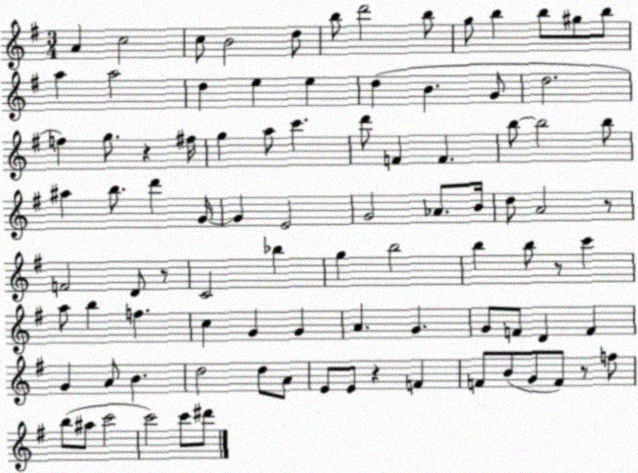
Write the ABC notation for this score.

X:1
T:
M:3/4
L:1/8
K:G
A2 c4 | c B4 d | b d'4 b | g b2 b ^g b |
a2 a4 | d2 e2 e2 | (d2 B3 G | d6 |
=f2) g3/2 z2 ^f/2 | g2 a c'3 | d' =F2 =F3 | b- b4 b |
^a2 b3/2 d'2 G/2- | G2 E4 | G4 _A3/2 B/2 | d A4 z |
=F4 D z | C4 _b2 | g2 b4 | b2 b z c'2 |
a b2 =f3 | c2 G2 G2 | A3 G3 | G =F D2 =F2 |
G2 A B3 | d4 d A | E E z2 =F2 | =F (B G =F) z =f |
(b ^a c'4 | c'4) c' ^d' |]